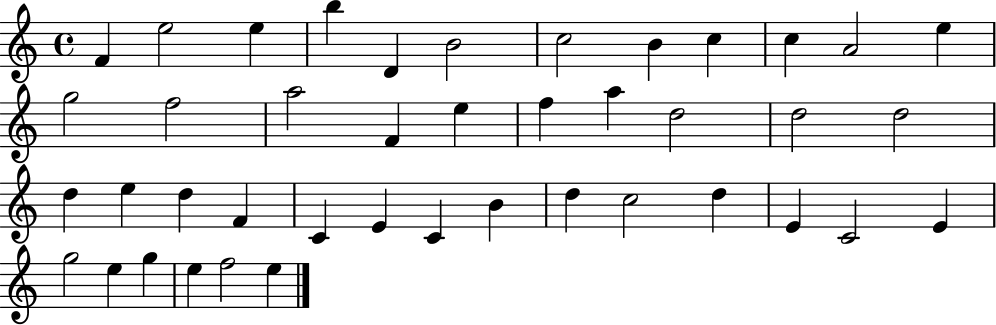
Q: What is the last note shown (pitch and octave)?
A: E5